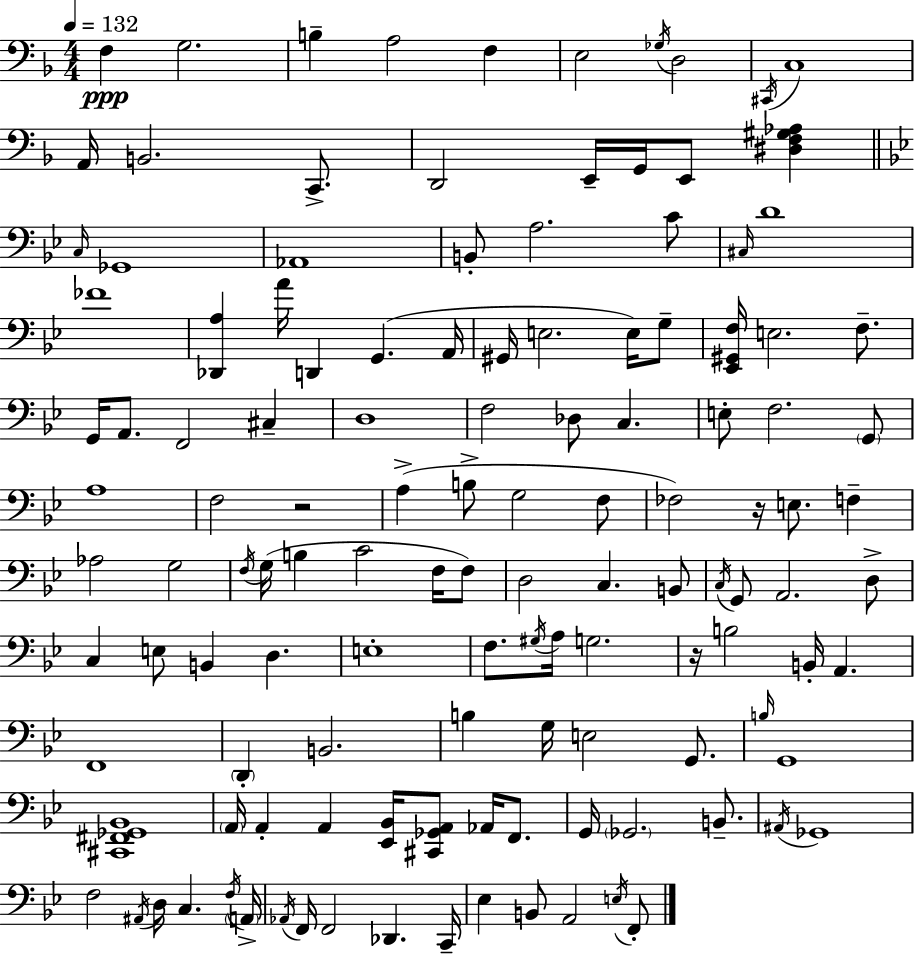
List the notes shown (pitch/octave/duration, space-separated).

F3/q G3/h. B3/q A3/h F3/q E3/h {Gb3/s} D3/h {C#2/s} C3/w A2/s B2/h. C2/e. D2/h E2/s G2/s E2/e [D#3,F3,G#3,Ab3]/q {C3/s} Gb2/w Ab2/w B2/e A3/h. C4/e {C#3/s} D4/w Fb4/w [Db2,A3]/q A4/s D2/q G2/q. A2/s G#2/s E3/h. E3/s G3/e [Eb2,G#2,F3]/s E3/h. F3/e. G2/s A2/e. F2/h C#3/q D3/w F3/h Db3/e C3/q. E3/e F3/h. G2/e A3/w F3/h R/h A3/q B3/e G3/h F3/e Fb3/h R/s E3/e. F3/q Ab3/h G3/h {F3/s} G3/s B3/q C4/h F3/s F3/e D3/h C3/q. B2/e {C3/s} G2/e A2/h. D3/e C3/q E3/e B2/q D3/q. E3/w F3/e. {G#3/s} A3/s G3/h. R/s B3/h B2/s A2/q. F2/w D2/q B2/h. B3/q G3/s E3/h G2/e. {B3/s} G2/w [C#2,F#2,Gb2,Bb2]/w A2/s A2/q A2/q [Eb2,Bb2]/s [C#2,Gb2,A2]/e Ab2/s F2/e. G2/s Gb2/h. B2/e. {A#2/s} Gb2/w F3/h {A#2/s} D3/s C3/q. {F3/s} A2/s {Ab2/s} F2/s F2/h Db2/q. C2/s Eb3/q B2/e A2/h {E3/s} F2/e